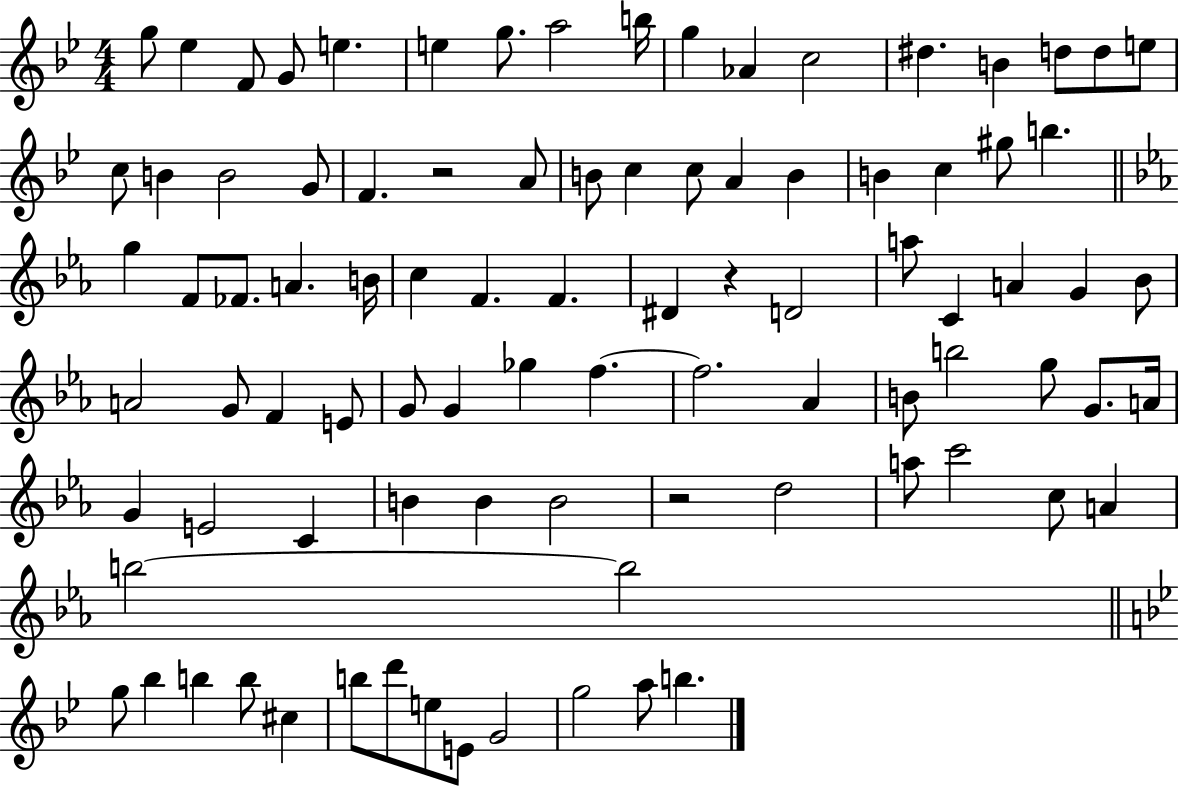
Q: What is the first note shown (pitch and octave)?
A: G5